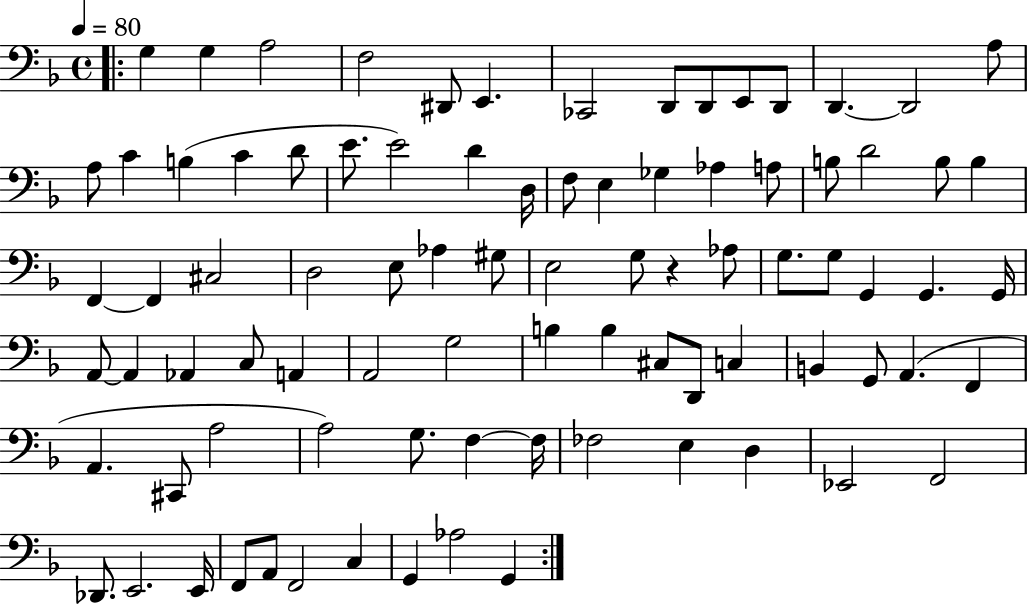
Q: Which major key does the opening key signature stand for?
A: F major